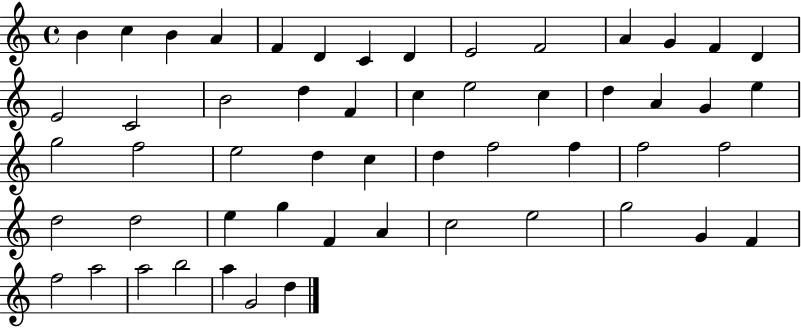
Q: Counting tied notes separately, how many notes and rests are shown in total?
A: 54